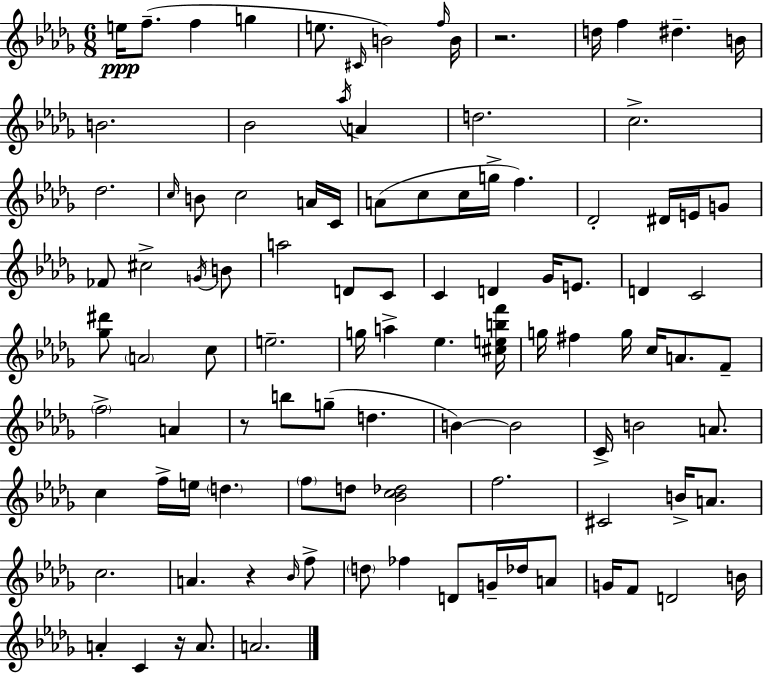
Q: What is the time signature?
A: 6/8